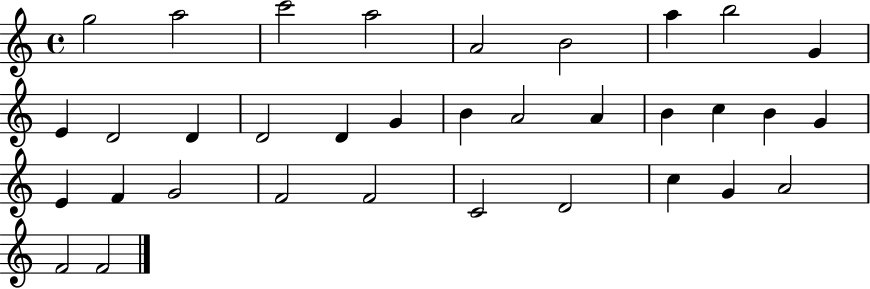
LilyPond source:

{
  \clef treble
  \time 4/4
  \defaultTimeSignature
  \key c \major
  g''2 a''2 | c'''2 a''2 | a'2 b'2 | a''4 b''2 g'4 | \break e'4 d'2 d'4 | d'2 d'4 g'4 | b'4 a'2 a'4 | b'4 c''4 b'4 g'4 | \break e'4 f'4 g'2 | f'2 f'2 | c'2 d'2 | c''4 g'4 a'2 | \break f'2 f'2 | \bar "|."
}